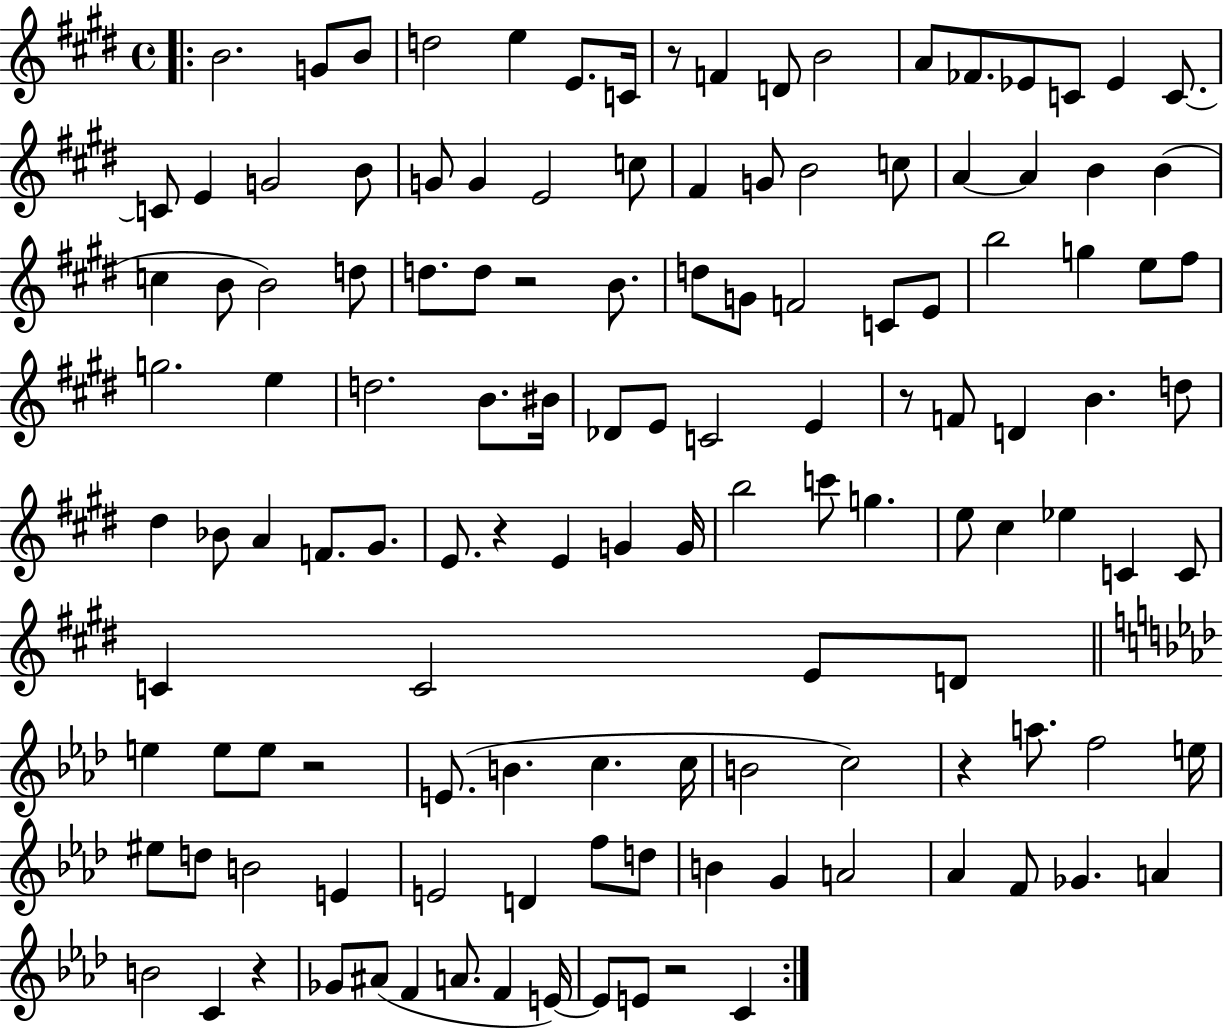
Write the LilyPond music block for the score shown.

{
  \clef treble
  \time 4/4
  \defaultTimeSignature
  \key e \major
  \repeat volta 2 { \bar ".|:" b'2. g'8 b'8 | d''2 e''4 e'8. c'16 | r8 f'4 d'8 b'2 | a'8 fes'8. ees'8 c'8 ees'4 c'8.~ | \break c'8 e'4 g'2 b'8 | g'8 g'4 e'2 c''8 | fis'4 g'8 b'2 c''8 | a'4~ a'4 b'4 b'4( | \break c''4 b'8 b'2) d''8 | d''8. d''8 r2 b'8. | d''8 g'8 f'2 c'8 e'8 | b''2 g''4 e''8 fis''8 | \break g''2. e''4 | d''2. b'8. bis'16 | des'8 e'8 c'2 e'4 | r8 f'8 d'4 b'4. d''8 | \break dis''4 bes'8 a'4 f'8. gis'8. | e'8. r4 e'4 g'4 g'16 | b''2 c'''8 g''4. | e''8 cis''4 ees''4 c'4 c'8 | \break c'4 c'2 e'8 d'8 | \bar "||" \break \key aes \major e''4 e''8 e''8 r2 | e'8.( b'4. c''4. c''16 | b'2 c''2) | r4 a''8. f''2 e''16 | \break eis''8 d''8 b'2 e'4 | e'2 d'4 f''8 d''8 | b'4 g'4 a'2 | aes'4 f'8 ges'4. a'4 | \break b'2 c'4 r4 | ges'8 ais'8( f'4 a'8. f'4 e'16~) | e'8 e'8 r2 c'4 | }
}